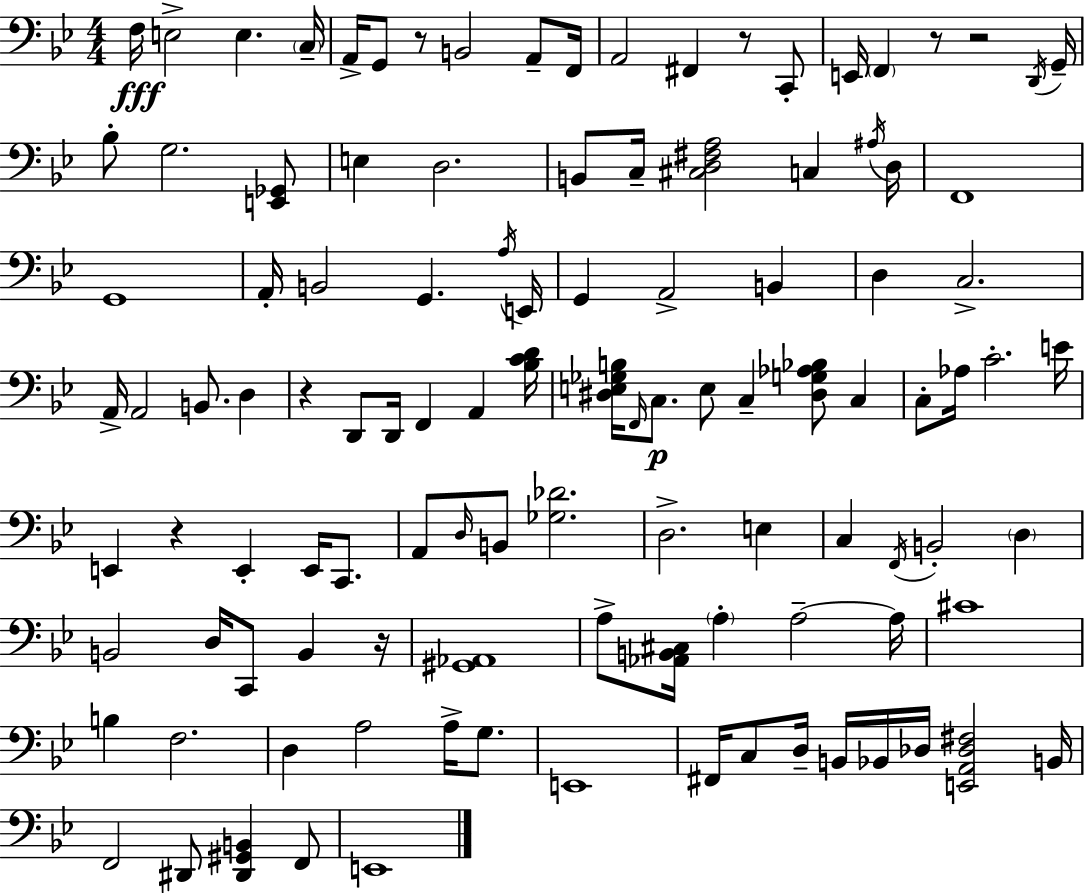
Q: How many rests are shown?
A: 7